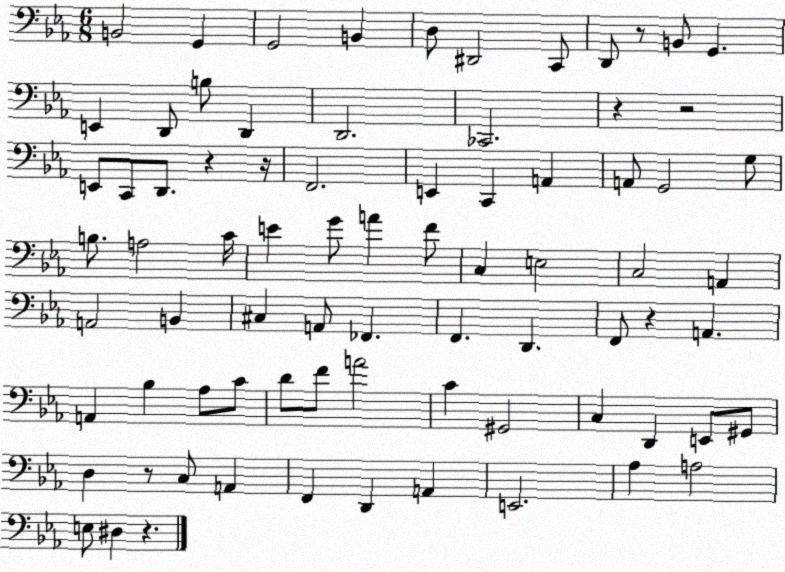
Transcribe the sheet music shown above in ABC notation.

X:1
T:
M:6/8
L:1/8
K:Eb clef=bass
=B,,4 G,,2 | G,,4 =B,,2 | D, ^D,,4 C,, | D,, z =B,, G,,3 |
=E,,2 D,, =B, D,,2 | D,,6 | _C,,6 | z2 z4 |
=E,, C,, D,,3/2 z2 z/2 | F,,6 | =E,,2 C,,2 =A,,2 | =A,, G,,4 G, |
=B,3/2 =A,4 C/2 | =E2 G =A2 F | C,2 =E,4 | C,4 =A,,2 |
=A,,4 =B,,2 | ^C,2 =A,, _F,,3 | F,,3 D,,3 | F,, z2 =A,,3 |
=A,,2 B,2 _A, C | D F =A4 | C2 ^G,,4 | C,2 D,,2 =E,, ^G,, |
D,2 z C, =A,,2 | F,,2 D,,2 =A,,2 | =E,,6 | A,2 =A,4 |
=E, ^D,2 z3 |]